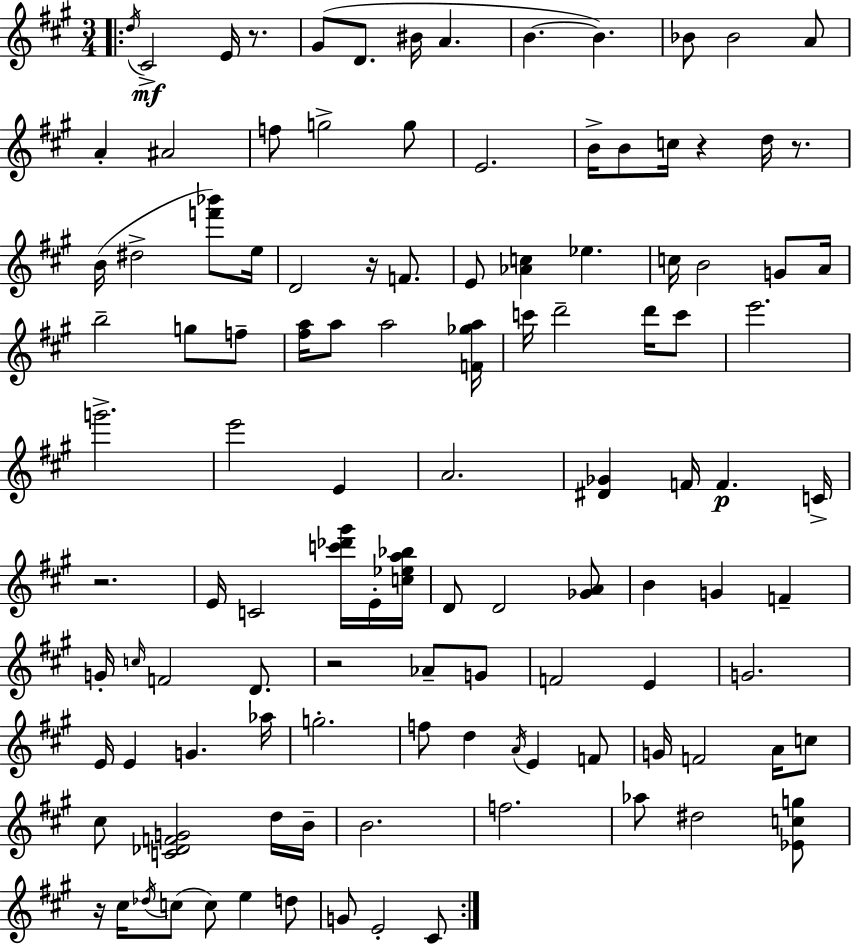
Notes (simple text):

{D5/s} C#4/h E4/s R/e. G#4/e D4/e. B#4/s A4/q. B4/q. B4/q. Bb4/e Bb4/h A4/e A4/q A#4/h F5/e G5/h G5/e E4/h. B4/s B4/e C5/s R/q D5/s R/e. B4/s D#5/h [F6,Bb6]/e E5/s D4/h R/s F4/e. E4/e [Ab4,C5]/q Eb5/q. C5/s B4/h G4/e A4/s B5/h G5/e F5/e [F#5,A5]/s A5/e A5/h [F4,Gb5,A5]/s C6/s D6/h D6/s C6/e E6/h. G6/h. E6/h E4/q A4/h. [D#4,Gb4]/q F4/s F4/q. C4/s R/h. E4/s C4/h [C6,Db6,G#6]/s E4/s [C5,Eb5,A5,Bb5]/s D4/e D4/h [Gb4,A4]/e B4/q G4/q F4/q G4/s {C5/s} F4/h D4/e. R/h Ab4/e G4/e F4/h E4/q G4/h. E4/s E4/q G4/q. Ab5/s G5/h. F5/e D5/q {A4/s} E4/q F4/e G4/s F4/h A4/s C5/e C#5/e [C4,Db4,F4,G4]/h D5/s B4/s B4/h. F5/h. Ab5/e D#5/h [Eb4,C5,G5]/e R/s C#5/s {Db5/s} C5/e C5/e E5/q D5/e G4/e E4/h C#4/e